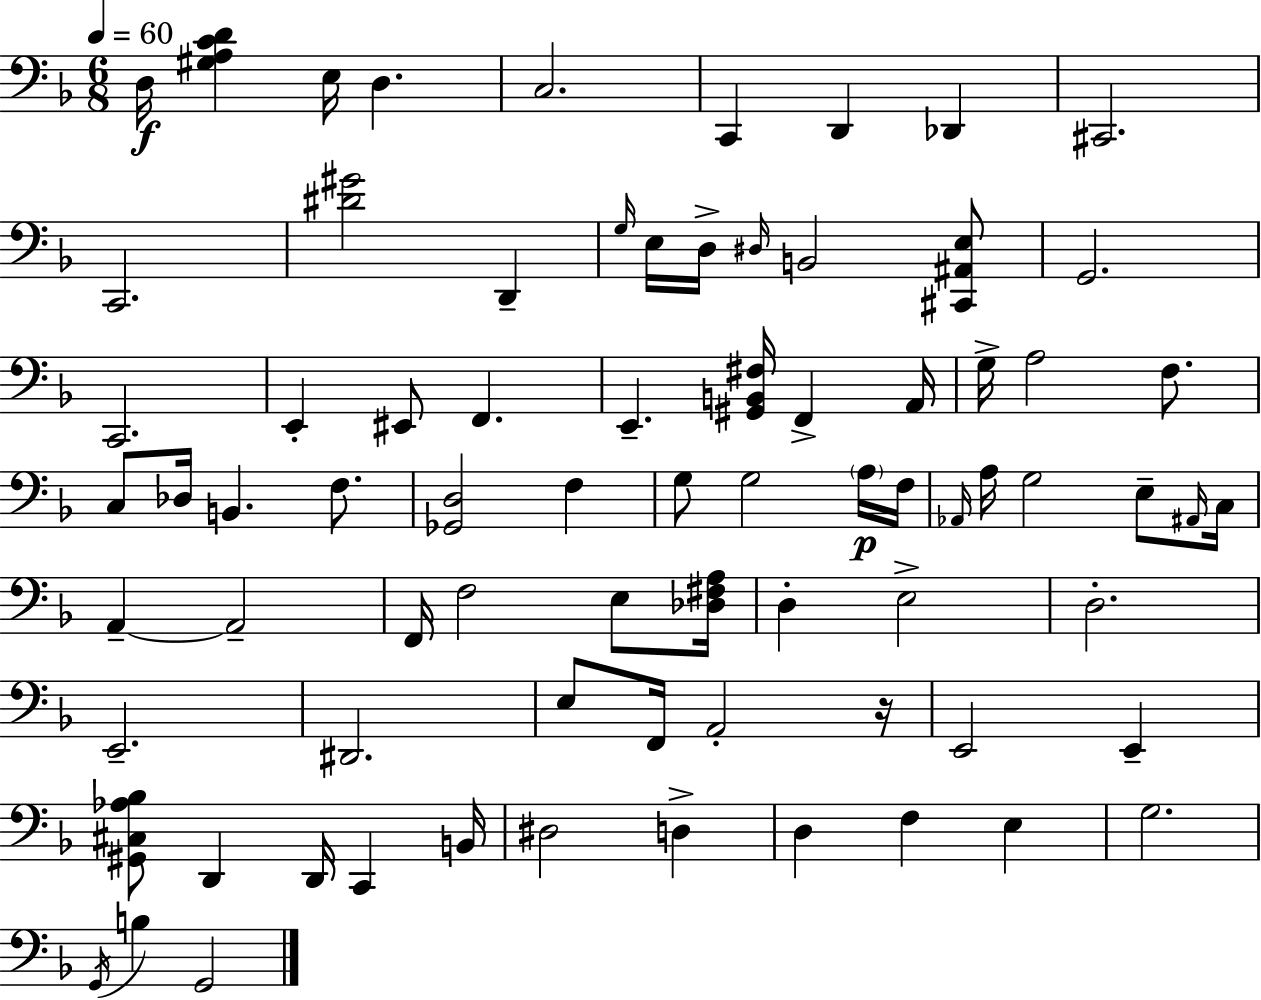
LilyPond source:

{
  \clef bass
  \numericTimeSignature
  \time 6/8
  \key d \minor
  \tempo 4 = 60
  d16\f <gis a c' d'>4 e16 d4. | c2. | c,4 d,4 des,4 | cis,2. | \break c,2. | <dis' gis'>2 d,4-- | \grace { g16 } e16 d16-> \grace { dis16 } b,2 <cis, ais, e>8 | g,2. | \break c,2. | e,4-. eis,8 f,4. | e,4.-- <gis, b, fis>16 f,4-> a,16 | g16-> a2 f8. | \break c8 des16 b,4. f8. | <ges, d>2 f4 | g8 g2 \parenthesize a16\p f16 | \grace { aes,16 } a16 g2 e8-- \grace { ais,16 } c16 | \break a,4--~ a,2-- | f,16 f2 e8 <des fis a>16 | d4-. e2-> | d2.-. | \break e,2.-- | dis,2. | e8 f,16 a,2-. r16 | e,2 e,4-- | \break <gis, cis aes bes>8 d,4 d,16 c,4 b,16 | dis2 d4-> | d4 f4 e4 | g2. | \break \acciaccatura { g,16 } b4 g,2 | \bar "|."
}